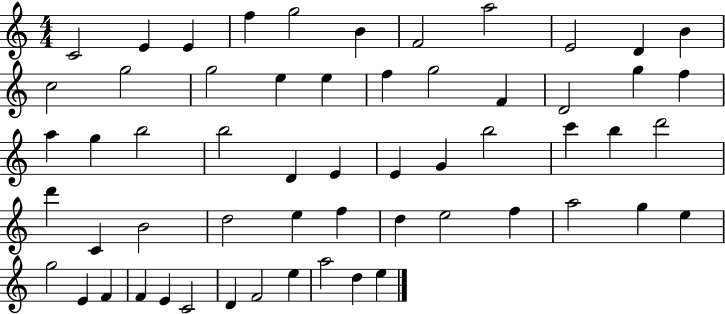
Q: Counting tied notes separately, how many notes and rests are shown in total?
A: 58